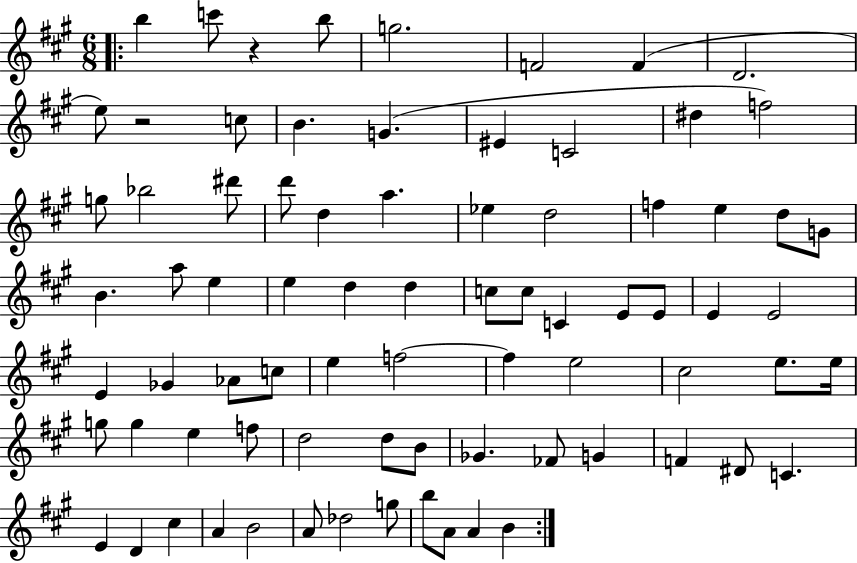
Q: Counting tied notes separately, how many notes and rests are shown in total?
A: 78